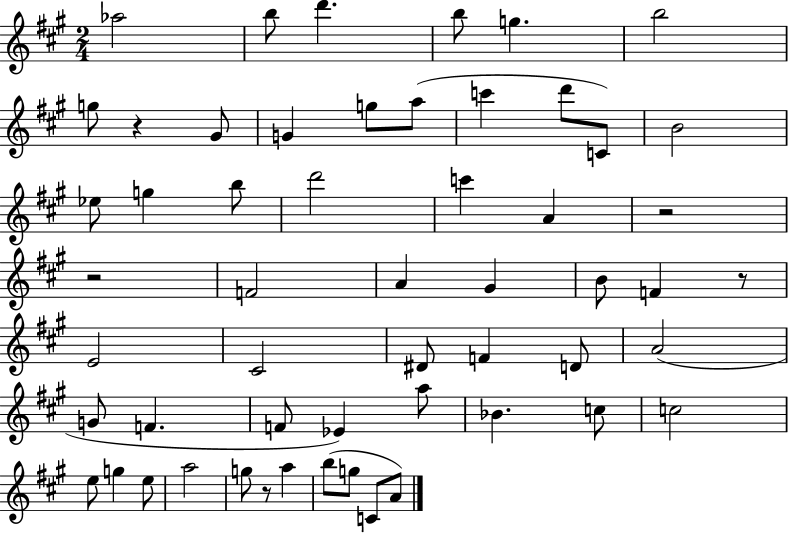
{
  \clef treble
  \numericTimeSignature
  \time 2/4
  \key a \major
  aes''2 | b''8 d'''4. | b''8 g''4. | b''2 | \break g''8 r4 gis'8 | g'4 g''8 a''8( | c'''4 d'''8 c'8) | b'2 | \break ees''8 g''4 b''8 | d'''2 | c'''4 a'4 | r2 | \break r2 | f'2 | a'4 gis'4 | b'8 f'4 r8 | \break e'2 | cis'2 | dis'8 f'4 d'8 | a'2( | \break g'8 f'4. | f'8 ees'4) a''8 | bes'4. c''8 | c''2 | \break e''8 g''4 e''8 | a''2 | g''8 r8 a''4 | b''8( g''8 c'8 a'8) | \break \bar "|."
}